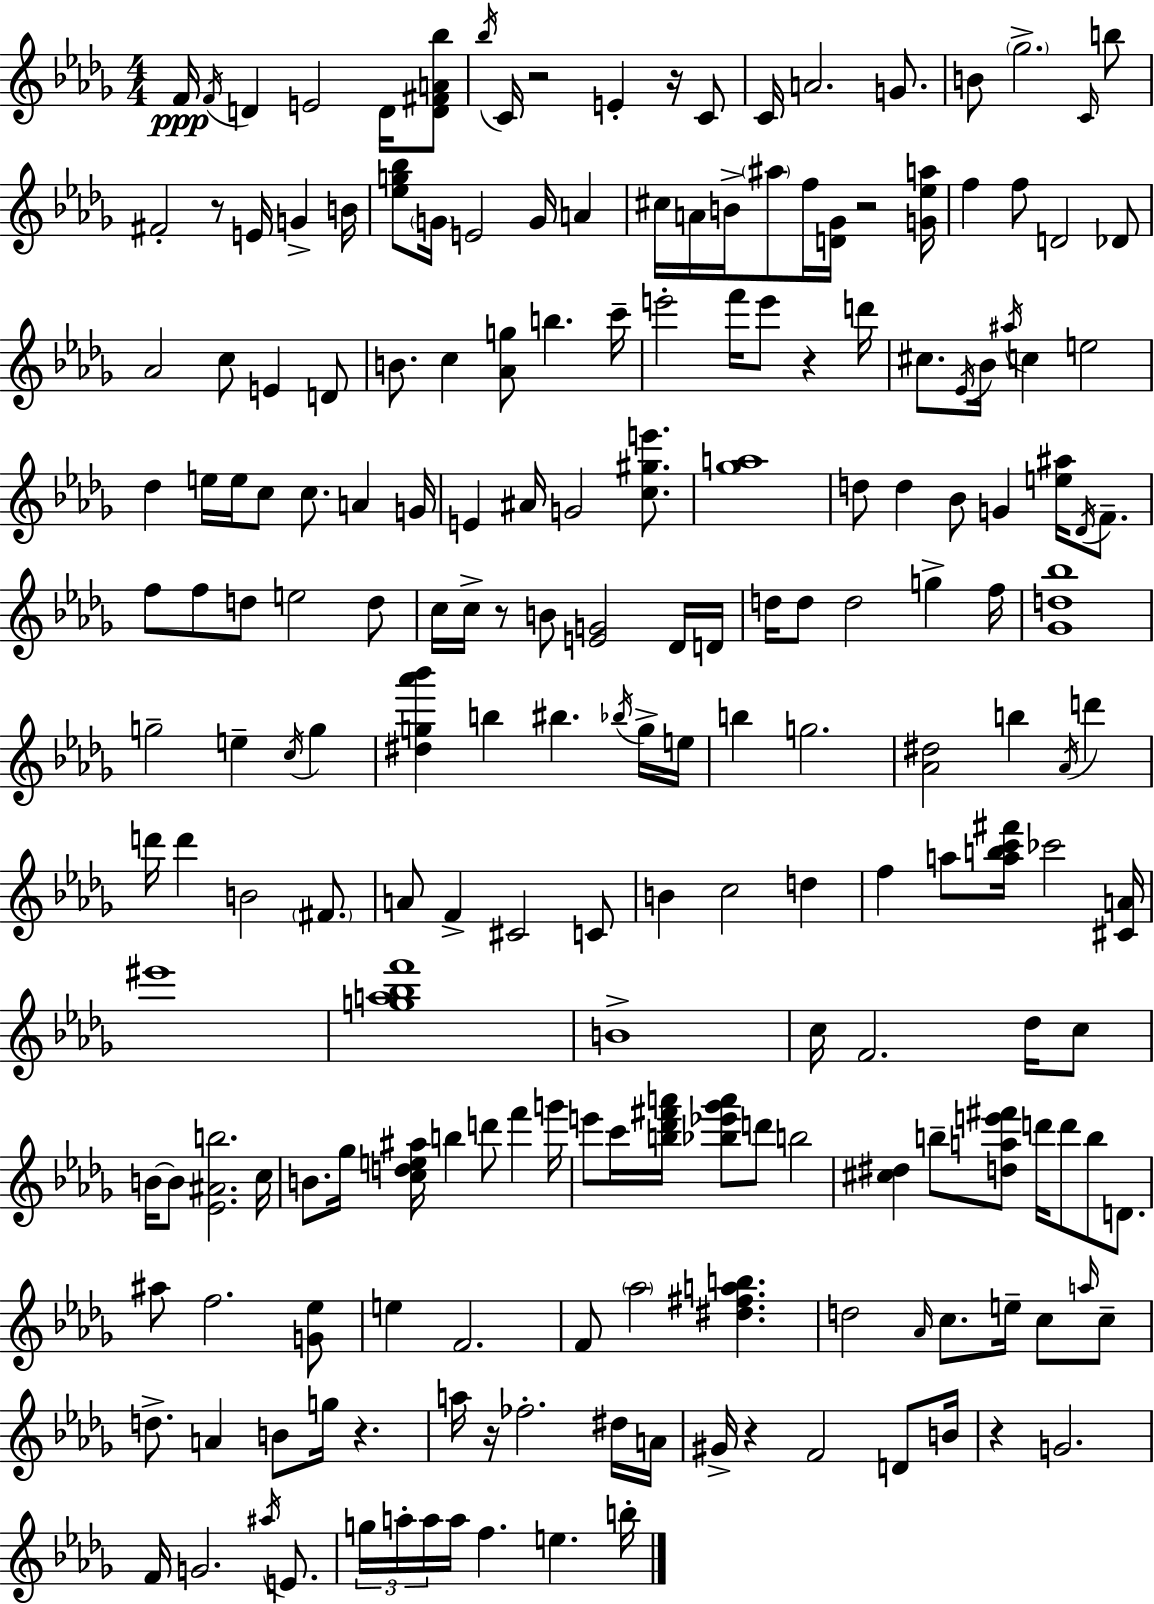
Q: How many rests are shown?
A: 10